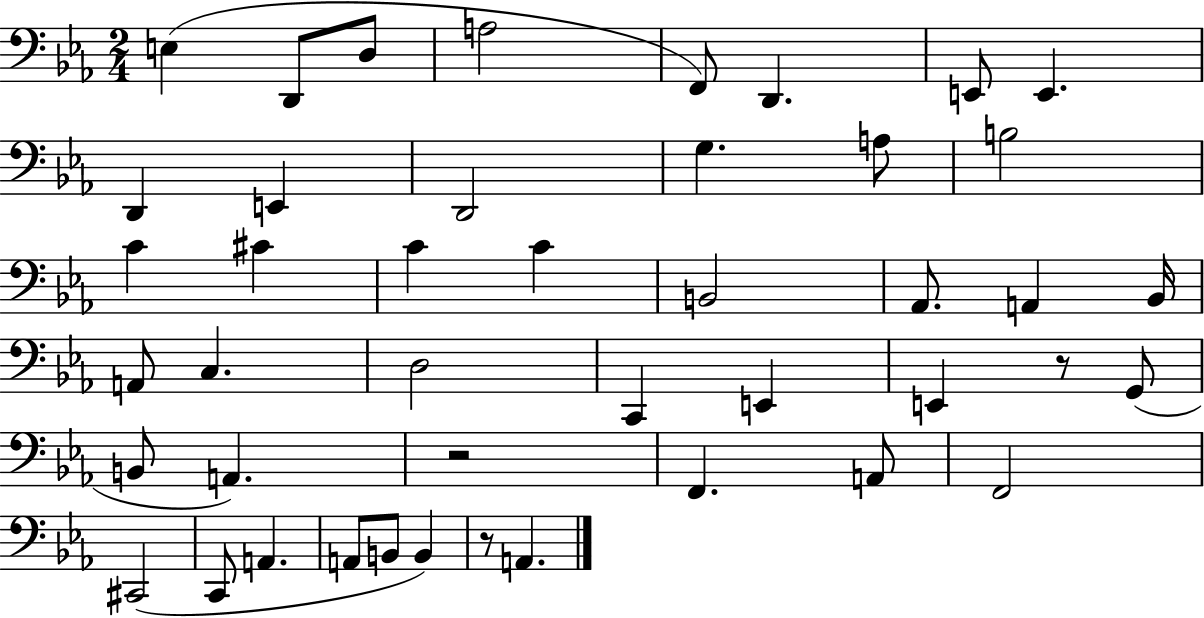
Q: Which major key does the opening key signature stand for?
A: Eb major